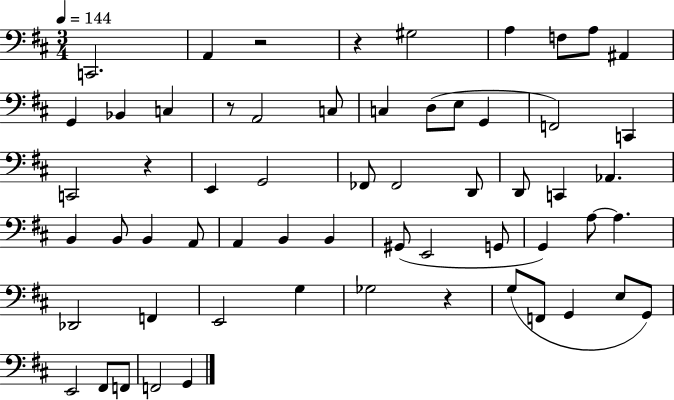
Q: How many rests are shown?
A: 5